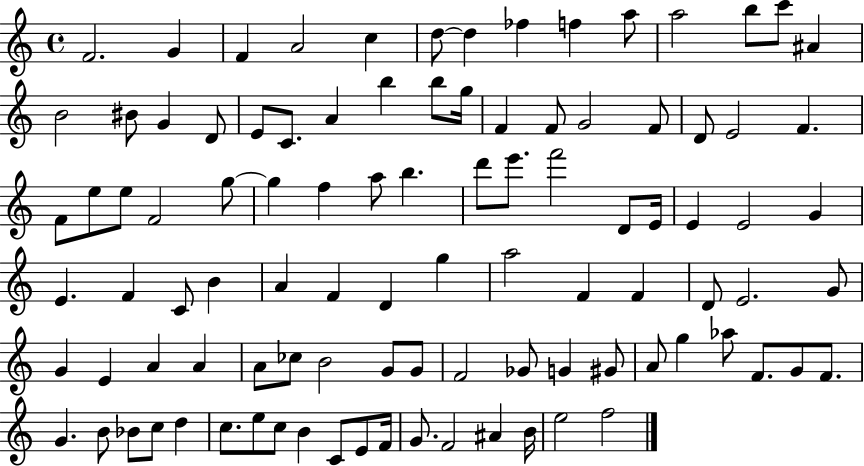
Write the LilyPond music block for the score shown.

{
  \clef treble
  \time 4/4
  \defaultTimeSignature
  \key c \major
  f'2. g'4 | f'4 a'2 c''4 | d''8~ d''4 fes''4 f''4 a''8 | a''2 b''8 c'''8 ais'4 | \break b'2 bis'8 g'4 d'8 | e'8 c'8. a'4 b''4 b''8 g''16 | f'4 f'8 g'2 f'8 | d'8 e'2 f'4. | \break f'8 e''8 e''8 f'2 g''8~ | g''4 f''4 a''8 b''4. | d'''8 e'''8. f'''2 d'8 e'16 | e'4 e'2 g'4 | \break e'4. f'4 c'8 b'4 | a'4 f'4 d'4 g''4 | a''2 f'4 f'4 | d'8 e'2. g'8 | \break g'4 e'4 a'4 a'4 | a'8 ces''8 b'2 g'8 g'8 | f'2 ges'8 g'4 gis'8 | a'8 g''4 aes''8 f'8. g'8 f'8. | \break g'4. b'8 bes'8 c''8 d''4 | c''8. e''8 c''8 b'4 c'8 e'8 f'16 | g'8. f'2 ais'4 b'16 | e''2 f''2 | \break \bar "|."
}